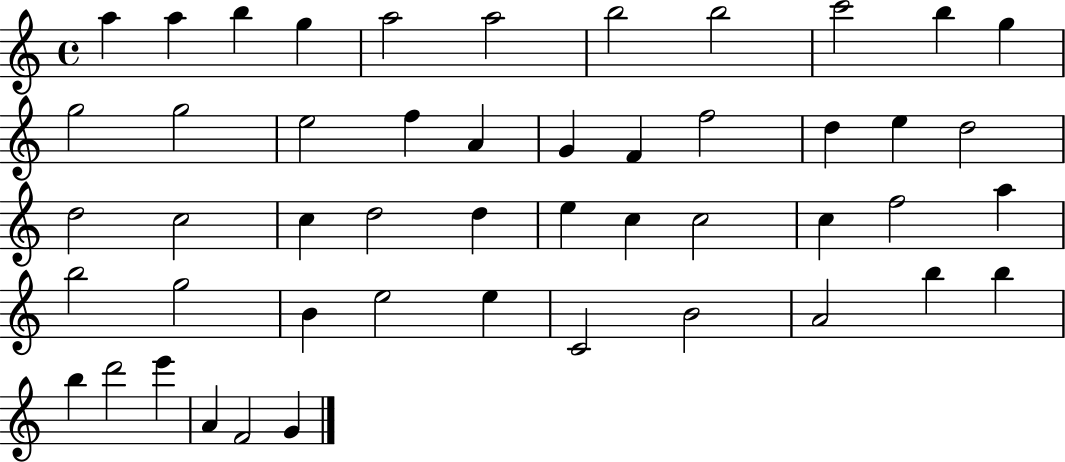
A5/q A5/q B5/q G5/q A5/h A5/h B5/h B5/h C6/h B5/q G5/q G5/h G5/h E5/h F5/q A4/q G4/q F4/q F5/h D5/q E5/q D5/h D5/h C5/h C5/q D5/h D5/q E5/q C5/q C5/h C5/q F5/h A5/q B5/h G5/h B4/q E5/h E5/q C4/h B4/h A4/h B5/q B5/q B5/q D6/h E6/q A4/q F4/h G4/q